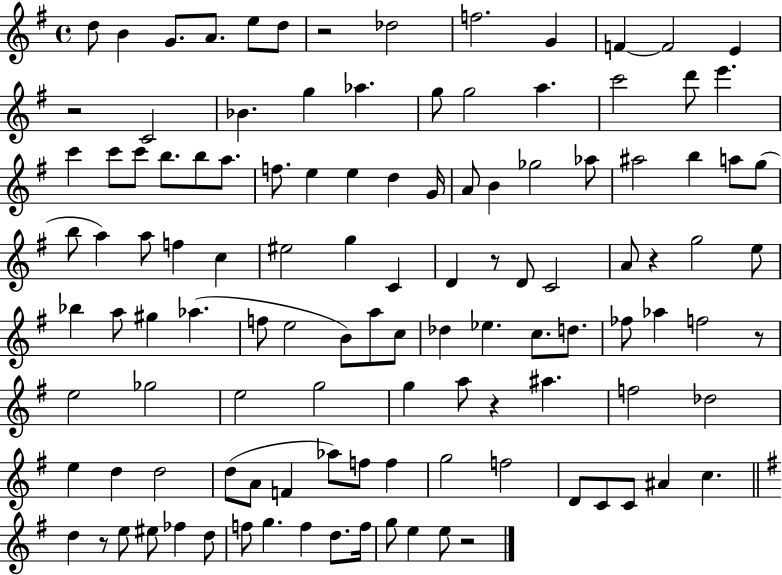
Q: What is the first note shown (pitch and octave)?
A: D5